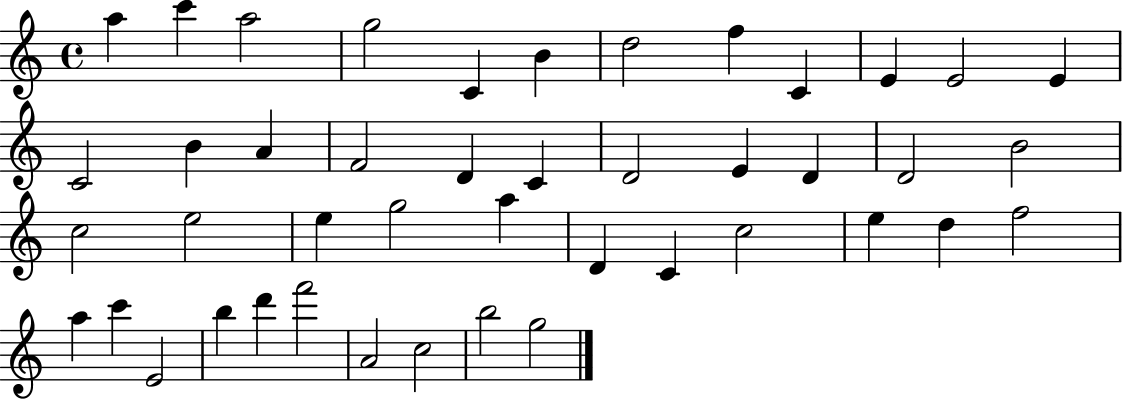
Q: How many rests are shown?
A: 0